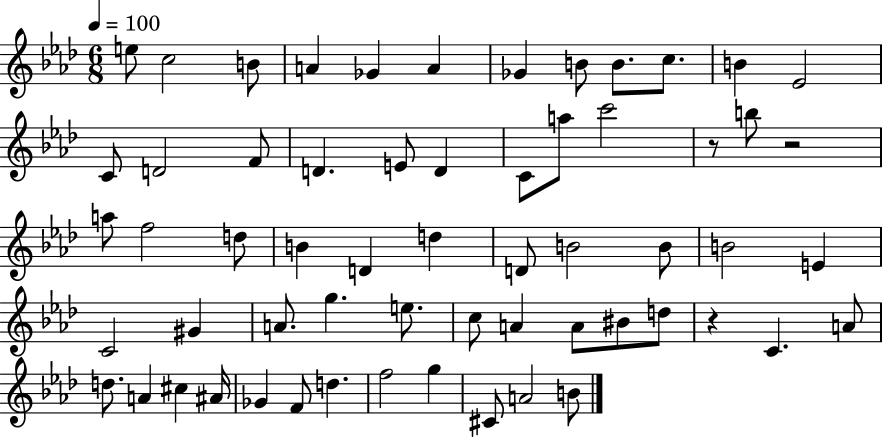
E5/e C5/h B4/e A4/q Gb4/q A4/q Gb4/q B4/e B4/e. C5/e. B4/q Eb4/h C4/e D4/h F4/e D4/q. E4/e D4/q C4/e A5/e C6/h R/e B5/e R/h A5/e F5/h D5/e B4/q D4/q D5/q D4/e B4/h B4/e B4/h E4/q C4/h G#4/q A4/e. G5/q. E5/e. C5/e A4/q A4/e B#4/e D5/e R/q C4/q. A4/e D5/e. A4/q C#5/q A#4/s Gb4/q F4/e D5/q. F5/h G5/q C#4/e A4/h B4/e